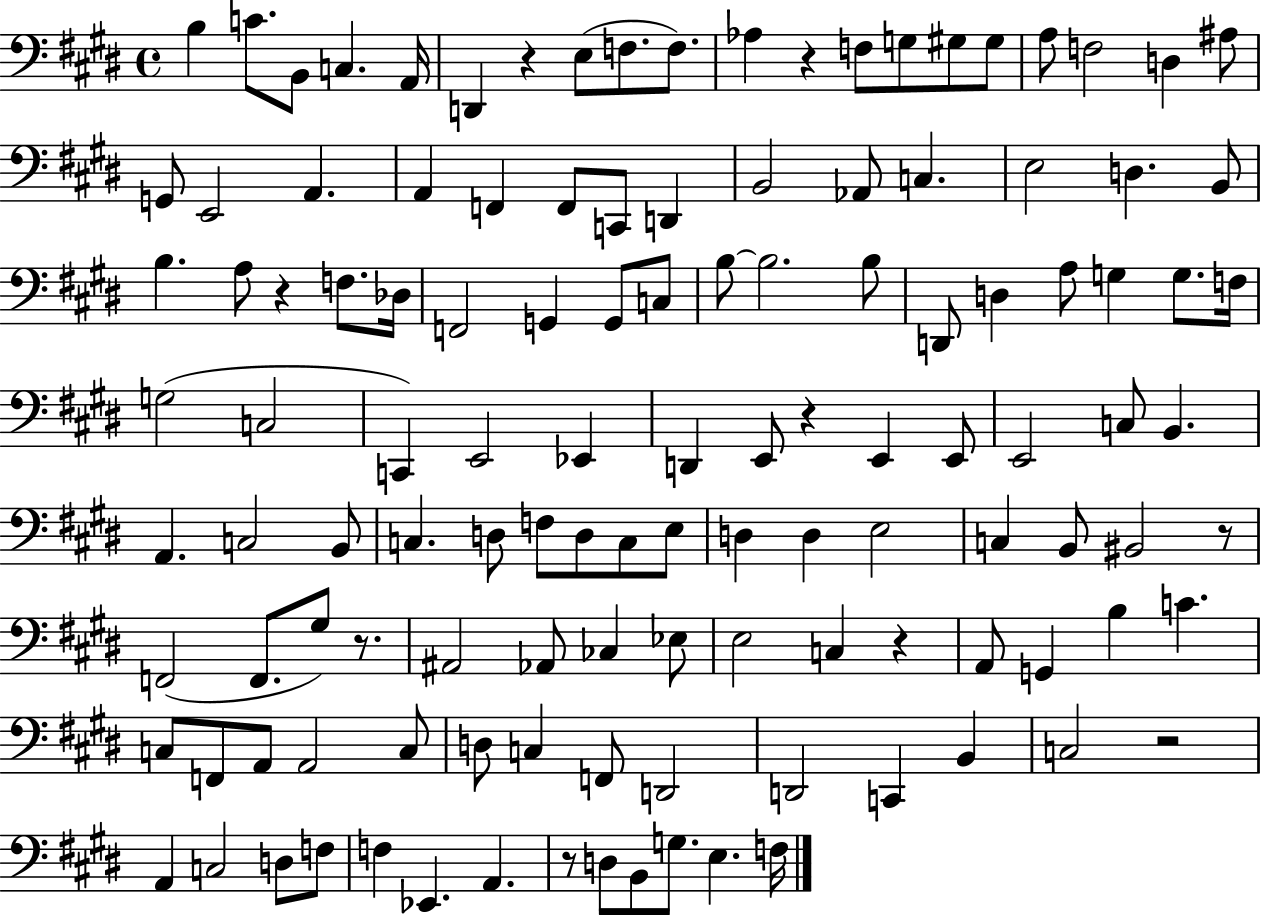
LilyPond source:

{
  \clef bass
  \time 4/4
  \defaultTimeSignature
  \key e \major
  b4 c'8. b,8 c4. a,16 | d,4 r4 e8( f8. f8.) | aes4 r4 f8 g8 gis8 gis8 | a8 f2 d4 ais8 | \break g,8 e,2 a,4. | a,4 f,4 f,8 c,8 d,4 | b,2 aes,8 c4. | e2 d4. b,8 | \break b4. a8 r4 f8. des16 | f,2 g,4 g,8 c8 | b8~ b2. b8 | d,8 d4 a8 g4 g8. f16 | \break g2( c2 | c,4) e,2 ees,4 | d,4 e,8 r4 e,4 e,8 | e,2 c8 b,4. | \break a,4. c2 b,8 | c4. d8 f8 d8 c8 e8 | d4 d4 e2 | c4 b,8 bis,2 r8 | \break f,2( f,8. gis8) r8. | ais,2 aes,8 ces4 ees8 | e2 c4 r4 | a,8 g,4 b4 c'4. | \break c8 f,8 a,8 a,2 c8 | d8 c4 f,8 d,2 | d,2 c,4 b,4 | c2 r2 | \break a,4 c2 d8 f8 | f4 ees,4. a,4. | r8 d8 b,8 g8. e4. f16 | \bar "|."
}